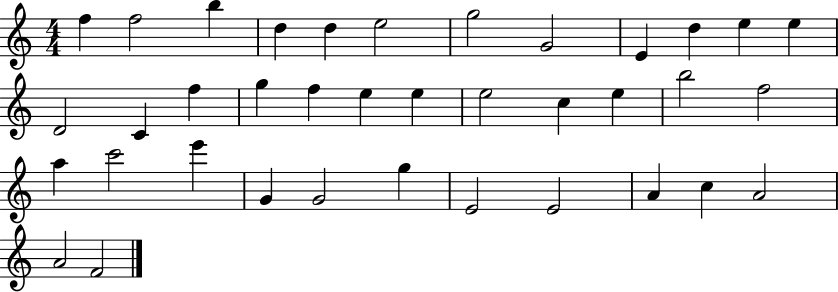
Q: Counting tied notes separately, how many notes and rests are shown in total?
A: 37